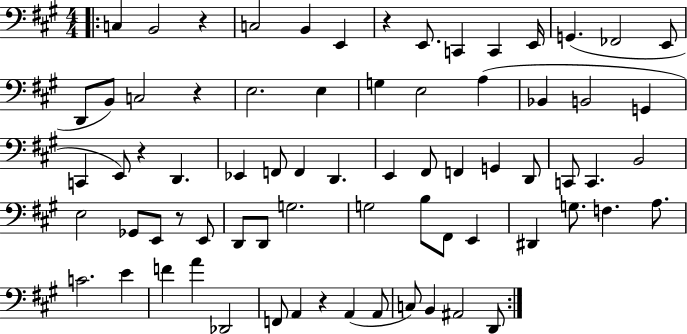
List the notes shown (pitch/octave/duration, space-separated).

C3/q B2/h R/q C3/h B2/q E2/q R/q E2/e. C2/q C2/q E2/s G2/q. Fb2/h E2/e D2/e B2/e C3/h R/q E3/h. E3/q G3/q E3/h A3/q Bb2/q B2/h G2/q C2/q E2/e R/q D2/q. Eb2/q F2/e F2/q D2/q. E2/q F#2/e F2/q G2/q D2/e C2/e C2/q. B2/h E3/h Gb2/e E2/e R/e E2/e D2/e D2/e G3/h. G3/h B3/e F#2/e E2/q D#2/q G3/e. F3/q. A3/e. C4/h. E4/q F4/q A4/q Db2/h F2/e A2/q R/q A2/q A2/e C3/e B2/q A#2/h D2/e